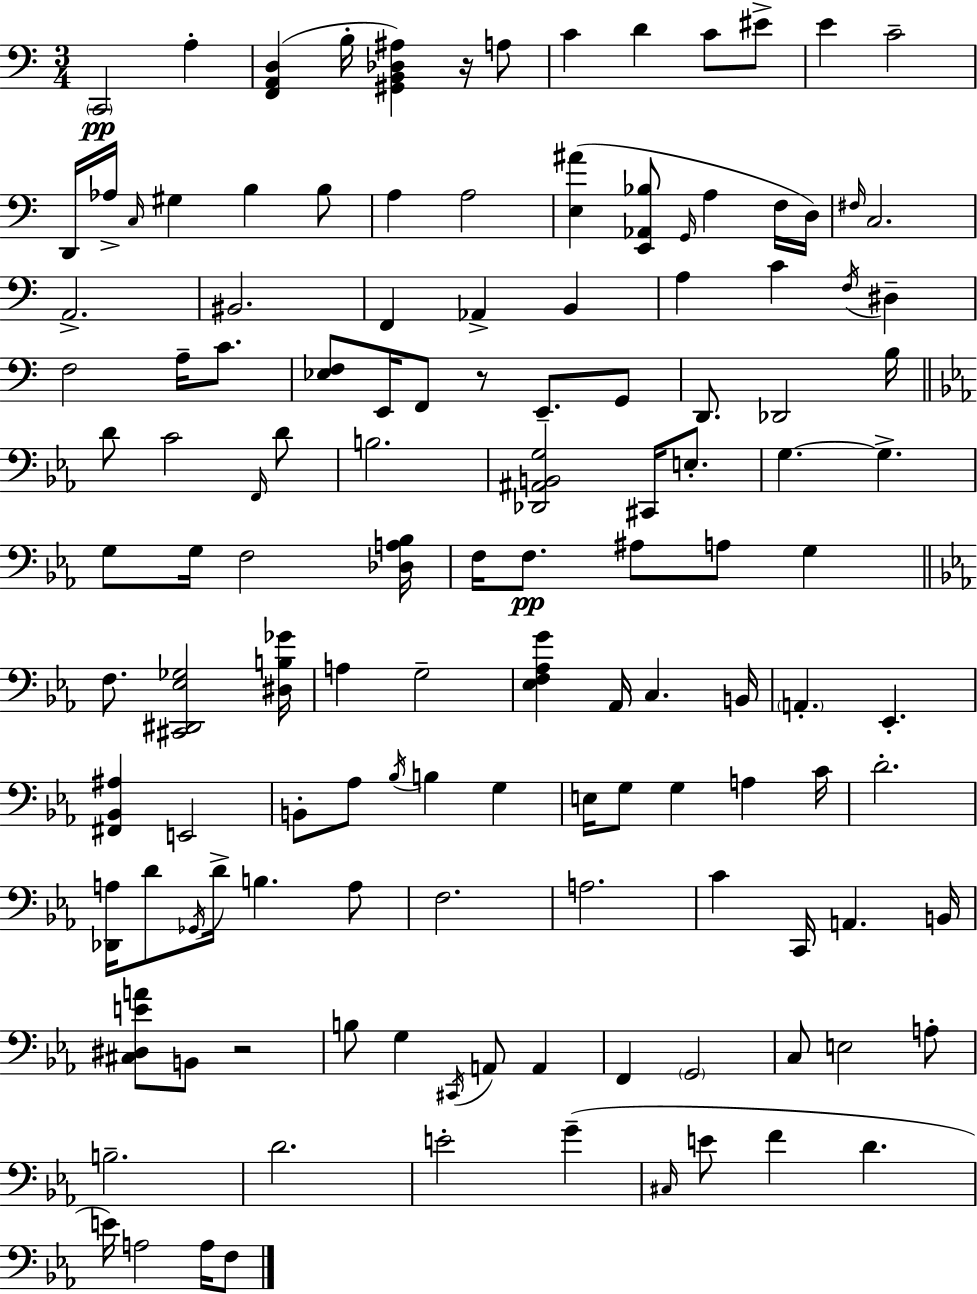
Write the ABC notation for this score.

X:1
T:
M:3/4
L:1/8
K:Am clef=bass
!pp!C,,4 .A,2 | ([F,,A,,D,]2 .B,/2 [^G,,B,,_D,^A,]2) z/2 =A, | C2 D2 C !accent!^E | E2 !tenuto!C4 |
D,,/2 !accent!_A,/2 {C,/2} ^G,2 B,2 B, | A,2 A,4 | ([E,^A]2 [E,,_A,,_B,] {G,,/2} =A,2 F,/2 D,/2) | {^F,/2} C,6 |
!accent!A,,6 | ^B,,6 | F,,2 !accent!_A,,2 B,,2 | A,2 C2 {/F,/2} !tenuto!^D,2 |
F,4 !tenuto!A,/2 C3/2 | [_E,F,] =E,,/2 F,, z !tenuto!=E,,3/2 G,, | D,,3/2 _D,,4 B,/2 ||
K:Eb clef=bass
D C4 {F,,/2} D | =B,6 | [_D,,^A,,=B,,G,]4 ^C,,/2 .=E,3/2 | G,3- !accent!G,3 |
G, G,/2 F,4 [_D,=A,B,]/2 | F,/2 !pp!F,3/2 ^A, =A, G,2 ||
K:Eb clef=bass
F,3/2 [^C,,^D,,E,_G,]4 [^D,=B,_G]/2 | =A,2 !tenuto!G,4 | [E,F,A,G]2 A,,/2 C,3 =B,,/2 | .=A,,3 .E,,3 |
[^F,,B,,^A,]2 =E,,4 | .=B,, A, {/_B,/2} =B,2 G,2 | =E,/2 G, G,2 =A,2 C/2 | .D6 |
[_D,,=A,]/2 =D {/_G,,/2} !accent!=D/2 =B,3 =A, | F,6 | =A,6 | C2 C,,/2 =A,,3 =B,,/2 |
[^C,^D,=E=A] =B,, z4 | =B, G,2 {/^C,,/2} =A,, =A,,2 | F,,2 G,,4 | C, =E,4 .=A, |
!tenuto!=B,6 | D6 | .=E4 (!tenuto!G2 | {^C,/2} =E F2 D3 |
=E/2) =A,4 =A,/2 F, |]